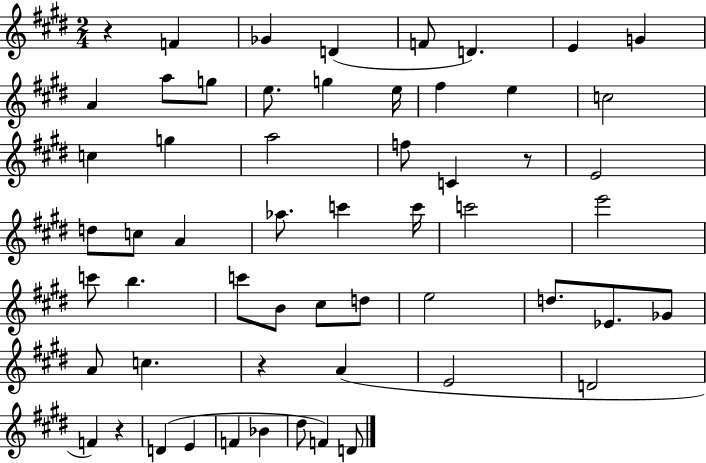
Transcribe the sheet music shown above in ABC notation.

X:1
T:
M:2/4
L:1/8
K:E
z2 =F2 | _G2 (=D2 | =F =D3) | E2 =G2 |
A2 a =g | e3/2 =g2 e/2 | f2 e2 | =c4 |
=c2 =g2 | a4 | =f =C2 z | E4 |
=d =c A2 | _a3/2 =c'2 =c'/2 | =c'4 | e'4 |
=c' b3 | =c' B ^c =d | e4 | =d3/2 _E3/2 _G |
A =c3 | z2 (A2 | E4 | =D4 |
=F2) z2 | (=D2 E2 | =F2 _B2 | d =F2) =D |]